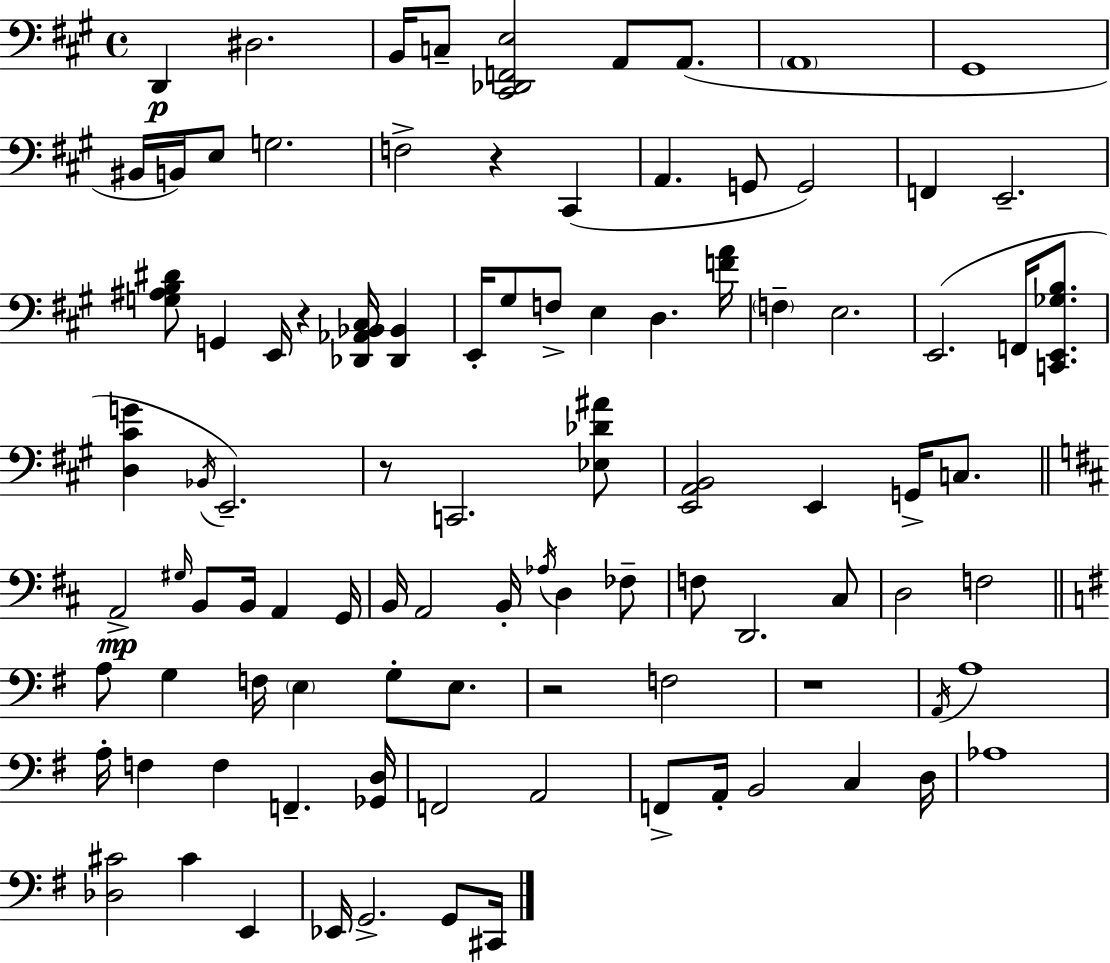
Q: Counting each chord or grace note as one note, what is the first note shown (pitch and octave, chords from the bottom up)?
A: D2